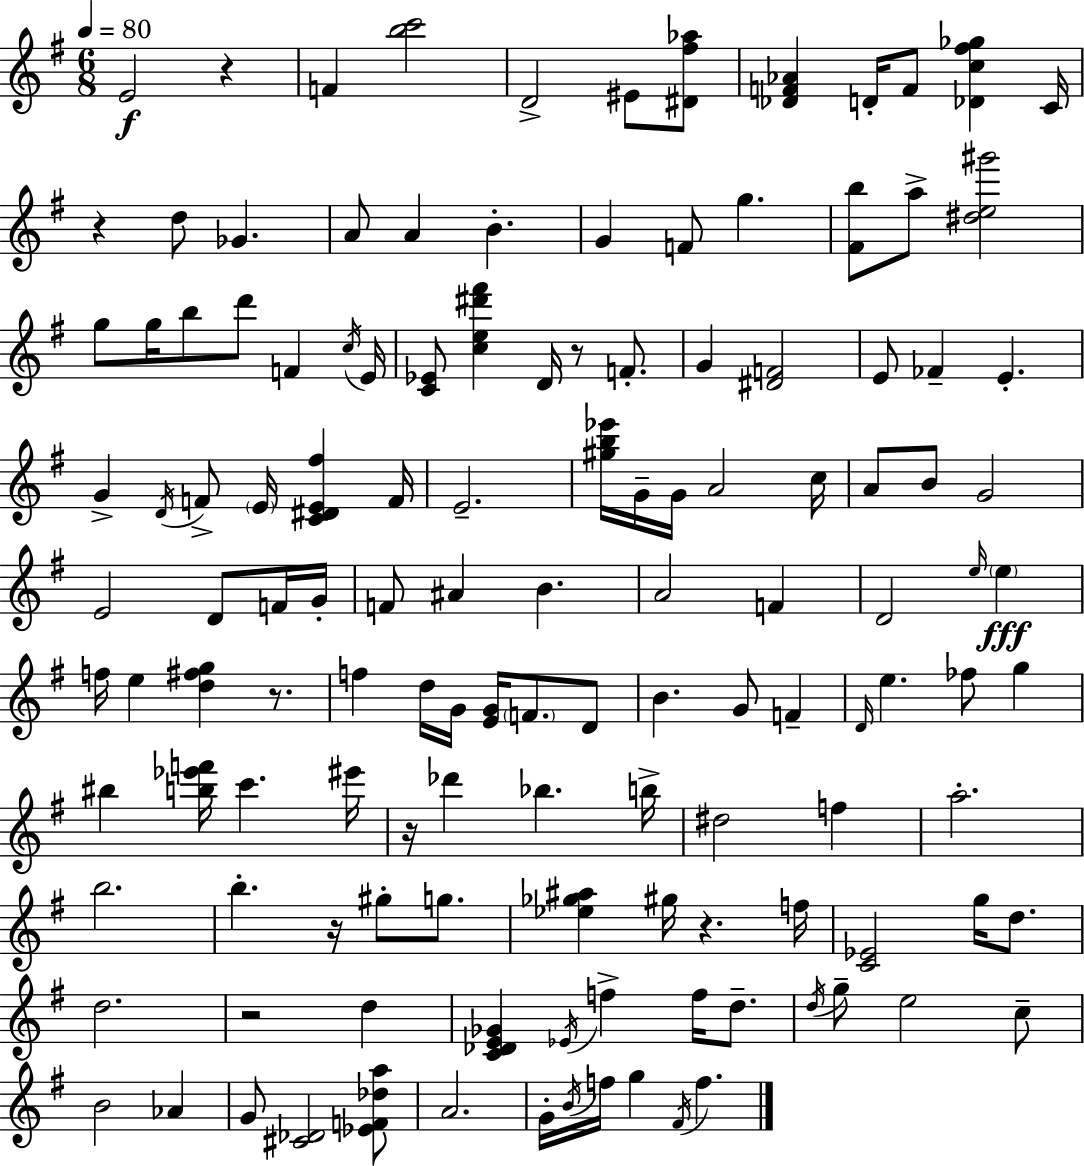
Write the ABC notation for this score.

X:1
T:
M:6/8
L:1/8
Q:1/4=80
K:Em
!f!E4 z2 | =F2 [bc']4 | !accent!D4 ^E [^Df_a] | [_D=F_A]2 .=D/2 =F [_Dc^f_g]2 C/2 |
z2 d _G3 | A A2 .B3 | G2 =F g3 | [Fb] !accent!a [^de^g']4 |
g g/2 b d' =F2 {/c/2} E/2 | [C_E] [c=e^d'f']2 =D/2 z .=F3/2 | G2 [^D=F]4 | E !tenuto!_F2 .E3 |
!accent!G2 {/D/2} !accent!=F E/2 [C^DE^f]2 =F/2 | !tenuto!E6 | [^gb_e']/2 !tenuto!=G/2 =G/2 A4 c/2 | A B G4 |
E4 D =F/2 .G/2 | =F ^A2 B3 | A4 =F2 | D4 {e/2} !fff!e2 |
=f/2 e2 [d^fg]2 z3/2 | =f2 d/2 G/2 [EG]/2 =F3/2 D | B3 G !tenuto!=F2 | {D/2} e3 _f g2 |
^b2 [=b_e'=f']/2 c'3 ^e'/2 | z/2 _d'2 _b3 !accent!=b/2 | ^d4 =f2 | .a6 |
b6 | .b3 z/2 .^g =g3/2 | [_e_g^a]2 ^g/2 z3 =f/2 | [C_E]4 g/2 d3/2 |
d6 | z4 d2 | [C_DE_G]2 {/_E/2} !accent!=f2 =f/2 !tenuto!=d3/2 | {/d/2} !tenuto!g e4 !tenuto!c |
B4 _A2 | G [^C_D]4 [_E=F_da] | A6 | .G/2 {/B/2} =f/2 g2 {/^F/2} =f3 |]